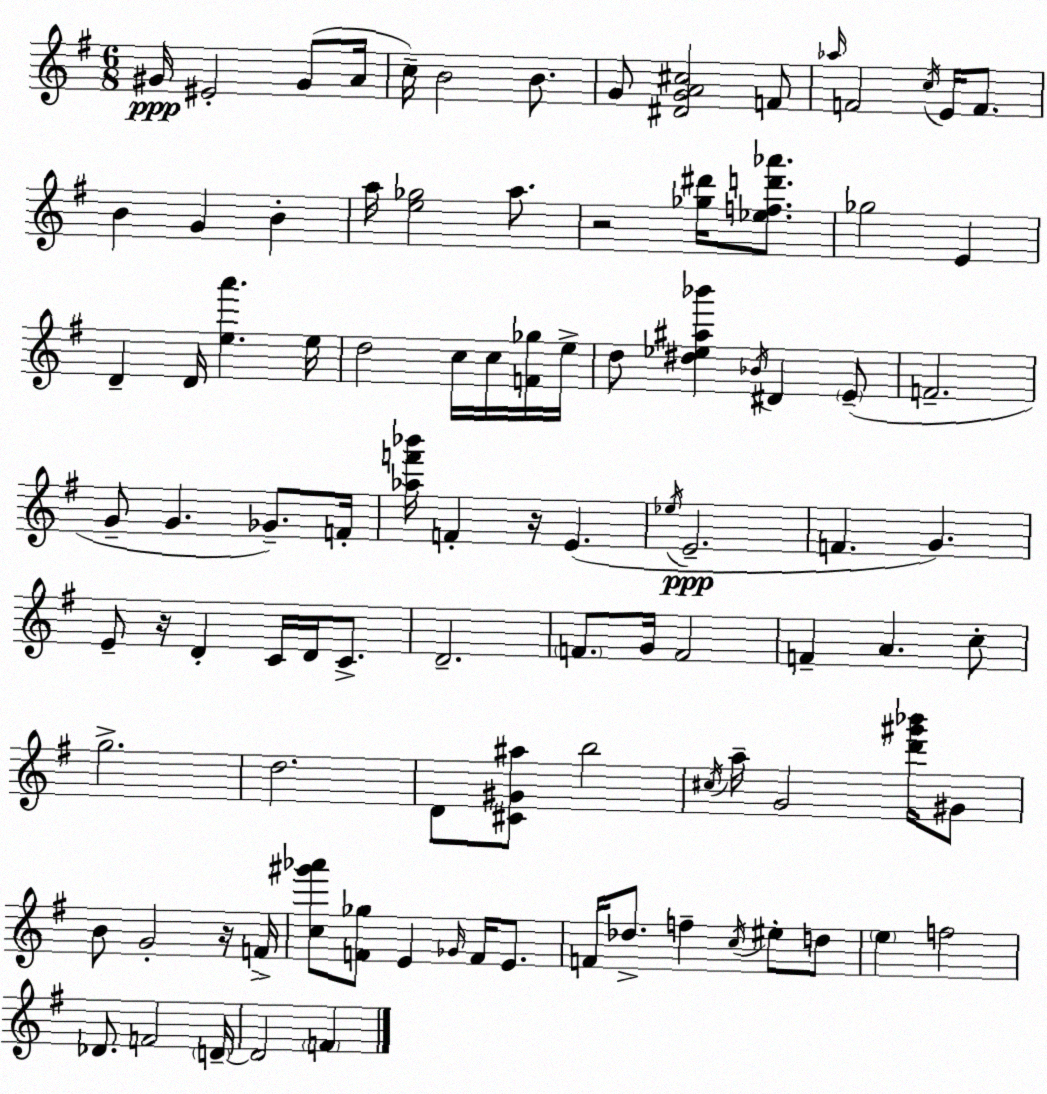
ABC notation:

X:1
T:
M:6/8
L:1/8
K:Em
!ppp!^G/2 .^E4 (^G A/2 | !tenuto!c/2) B4 B3/2 | G [^DGA^c]4 =F | {_a/2} =F4 {/c/2} E/2 =F3/2 |
B2 G2 .B2 | a/2 [e_g]4 a3/2 | z4 [_g^d']/2 [_e=f=d'_a']3/2 | _g4 E2 |
!tenuto!D2 D/2 [ea']3 e/2 | d4 c/2 c/2 [=F_g]/2 !accent!e/2 | d [^d_e^a_b']2 {/_B/2} ^D2 (!tenuto!=E | !tenuto!=F6 |
!tenuto!G G3 !tenuto!_G3/2) .=F/2 | [_a=f'_b']/2 .=F2 z/2 (E3 | {/_e/2} !ppp!!tenuto!=E6 | =F3 G3) |
!tenuto!E z/2 .D2 C/2 D/2 !accent!C3/2 | !tenuto!D6 | =F3/2 G/2 =F4 | !tenuto!=F2 A3 .c |
!accent!g6 | d6 | D [^C^G^a] b4 | {/^c/2} !tenuto!a/2 G4 [d'^g'_b']/2 ^G |
B .G4 z/2 !accent!=F/2 | [c^g'_a'] [=F_g] E2 {_G/2} =F/2 E3/2 | =F/2 !accent!_d3/2 !tenuto!=f2 {/c/2} .^e =d | e2 =f4 |
_D3/2 =F4 !tenuto!=D/2- | D4 =F2 |]